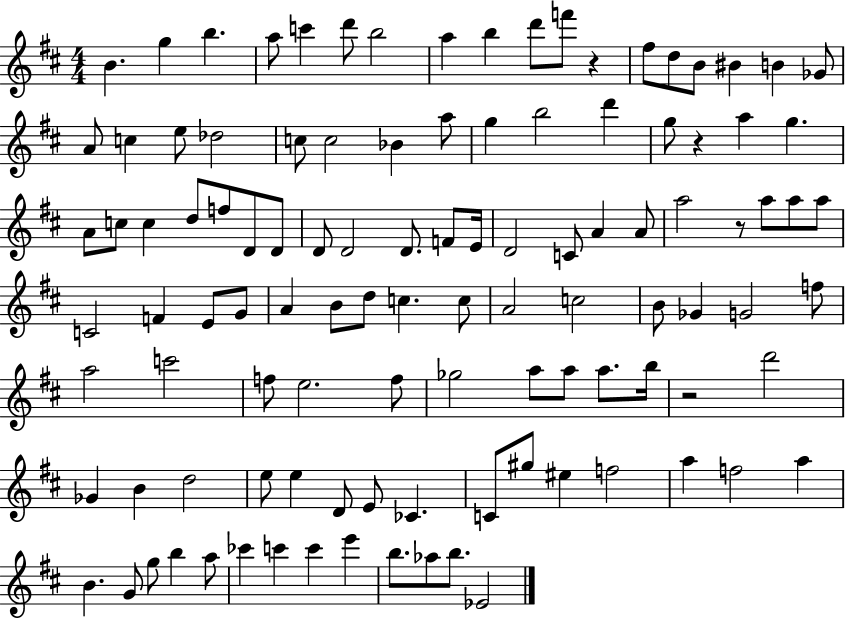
B4/q. G5/q B5/q. A5/e C6/q D6/e B5/h A5/q B5/q D6/e F6/e R/q F#5/e D5/e B4/e B#4/q B4/q Gb4/e A4/e C5/q E5/e Db5/h C5/e C5/h Bb4/q A5/e G5/q B5/h D6/q G5/e R/q A5/q G5/q. A4/e C5/e C5/q D5/e F5/e D4/e D4/e D4/e D4/h D4/e. F4/e E4/s D4/h C4/e A4/q A4/e A5/h R/e A5/e A5/e A5/e C4/h F4/q E4/e G4/e A4/q B4/e D5/e C5/q. C5/e A4/h C5/h B4/e Gb4/q G4/h F5/e A5/h C6/h F5/e E5/h. F5/e Gb5/h A5/e A5/e A5/e. B5/s R/h D6/h Gb4/q B4/q D5/h E5/e E5/q D4/e E4/e Cb4/q. C4/e G#5/e E#5/q F5/h A5/q F5/h A5/q B4/q. G4/e G5/e B5/q A5/e Cb6/q C6/q C6/q E6/q B5/e. Ab5/e B5/e. Eb4/h